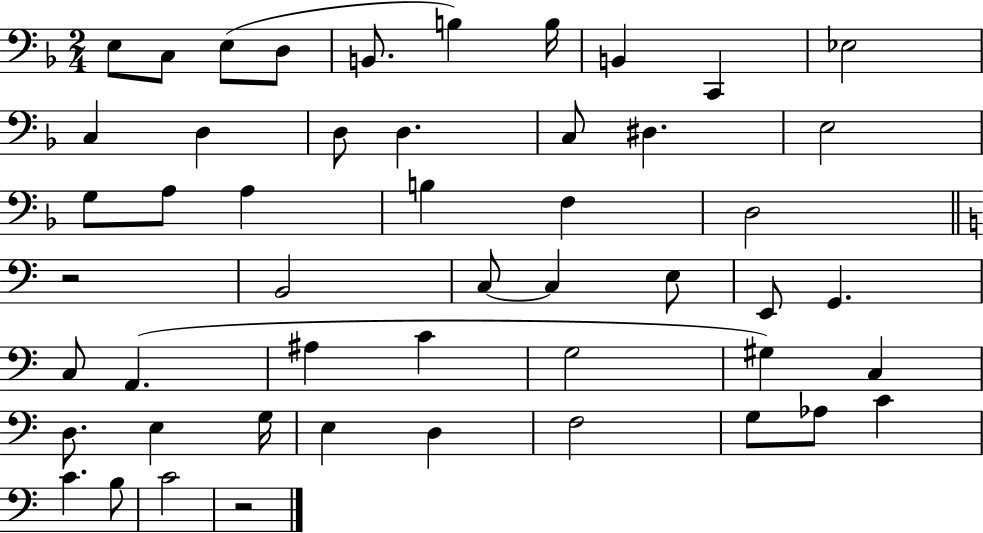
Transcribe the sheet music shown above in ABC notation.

X:1
T:
M:2/4
L:1/8
K:F clef=bass
E, C, (E, D, | =B,,3/2 =B,2) =B,/2 | =B,,2 C,,2 | _E,4 |
C,2 D,2 | D, D,3 | C, ^D,3 | E,4 |
G, A, A,2 | =B,2 F,2 | D,4 ||
K:C clef=bass
z4 | B,,4 | C,- C,2 E, | E,, G,,3 |
C, (A,,3 | ^A,2 C2 | G,4 | ^G,2) C,2 |
D,3/2 E,2 G,/2 | E,2 D,2 | F,4 | G, _A, C2 |
C3 B, | C4 | z4 |]